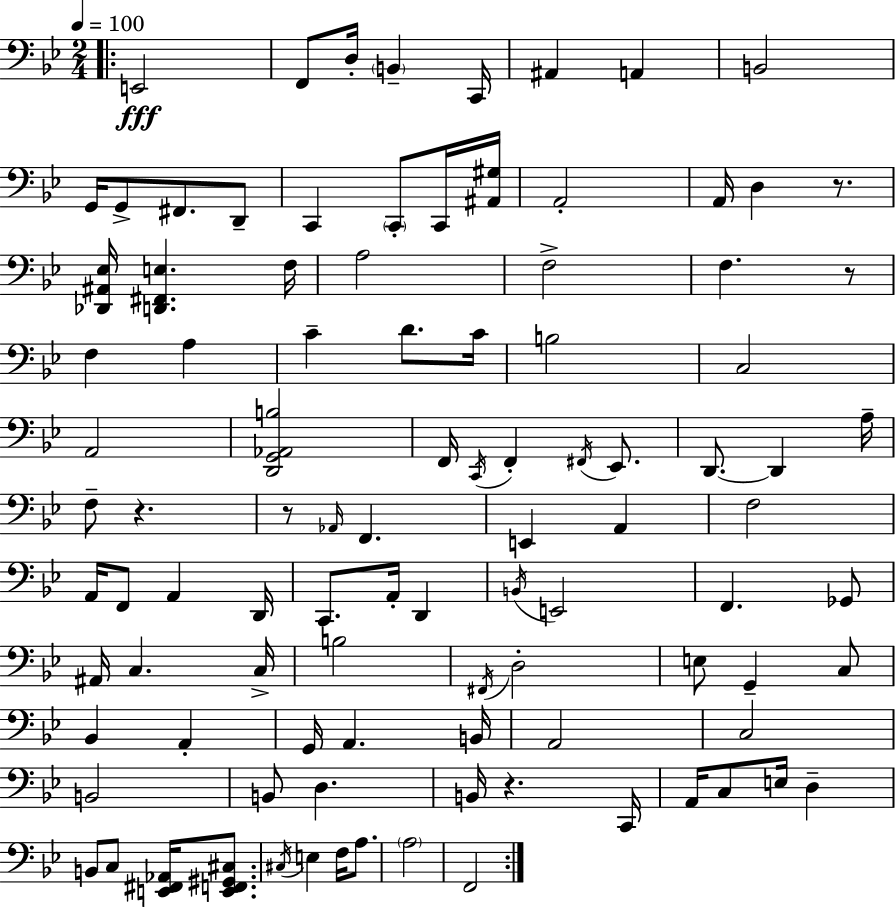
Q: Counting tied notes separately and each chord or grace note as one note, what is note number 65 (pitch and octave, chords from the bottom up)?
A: D3